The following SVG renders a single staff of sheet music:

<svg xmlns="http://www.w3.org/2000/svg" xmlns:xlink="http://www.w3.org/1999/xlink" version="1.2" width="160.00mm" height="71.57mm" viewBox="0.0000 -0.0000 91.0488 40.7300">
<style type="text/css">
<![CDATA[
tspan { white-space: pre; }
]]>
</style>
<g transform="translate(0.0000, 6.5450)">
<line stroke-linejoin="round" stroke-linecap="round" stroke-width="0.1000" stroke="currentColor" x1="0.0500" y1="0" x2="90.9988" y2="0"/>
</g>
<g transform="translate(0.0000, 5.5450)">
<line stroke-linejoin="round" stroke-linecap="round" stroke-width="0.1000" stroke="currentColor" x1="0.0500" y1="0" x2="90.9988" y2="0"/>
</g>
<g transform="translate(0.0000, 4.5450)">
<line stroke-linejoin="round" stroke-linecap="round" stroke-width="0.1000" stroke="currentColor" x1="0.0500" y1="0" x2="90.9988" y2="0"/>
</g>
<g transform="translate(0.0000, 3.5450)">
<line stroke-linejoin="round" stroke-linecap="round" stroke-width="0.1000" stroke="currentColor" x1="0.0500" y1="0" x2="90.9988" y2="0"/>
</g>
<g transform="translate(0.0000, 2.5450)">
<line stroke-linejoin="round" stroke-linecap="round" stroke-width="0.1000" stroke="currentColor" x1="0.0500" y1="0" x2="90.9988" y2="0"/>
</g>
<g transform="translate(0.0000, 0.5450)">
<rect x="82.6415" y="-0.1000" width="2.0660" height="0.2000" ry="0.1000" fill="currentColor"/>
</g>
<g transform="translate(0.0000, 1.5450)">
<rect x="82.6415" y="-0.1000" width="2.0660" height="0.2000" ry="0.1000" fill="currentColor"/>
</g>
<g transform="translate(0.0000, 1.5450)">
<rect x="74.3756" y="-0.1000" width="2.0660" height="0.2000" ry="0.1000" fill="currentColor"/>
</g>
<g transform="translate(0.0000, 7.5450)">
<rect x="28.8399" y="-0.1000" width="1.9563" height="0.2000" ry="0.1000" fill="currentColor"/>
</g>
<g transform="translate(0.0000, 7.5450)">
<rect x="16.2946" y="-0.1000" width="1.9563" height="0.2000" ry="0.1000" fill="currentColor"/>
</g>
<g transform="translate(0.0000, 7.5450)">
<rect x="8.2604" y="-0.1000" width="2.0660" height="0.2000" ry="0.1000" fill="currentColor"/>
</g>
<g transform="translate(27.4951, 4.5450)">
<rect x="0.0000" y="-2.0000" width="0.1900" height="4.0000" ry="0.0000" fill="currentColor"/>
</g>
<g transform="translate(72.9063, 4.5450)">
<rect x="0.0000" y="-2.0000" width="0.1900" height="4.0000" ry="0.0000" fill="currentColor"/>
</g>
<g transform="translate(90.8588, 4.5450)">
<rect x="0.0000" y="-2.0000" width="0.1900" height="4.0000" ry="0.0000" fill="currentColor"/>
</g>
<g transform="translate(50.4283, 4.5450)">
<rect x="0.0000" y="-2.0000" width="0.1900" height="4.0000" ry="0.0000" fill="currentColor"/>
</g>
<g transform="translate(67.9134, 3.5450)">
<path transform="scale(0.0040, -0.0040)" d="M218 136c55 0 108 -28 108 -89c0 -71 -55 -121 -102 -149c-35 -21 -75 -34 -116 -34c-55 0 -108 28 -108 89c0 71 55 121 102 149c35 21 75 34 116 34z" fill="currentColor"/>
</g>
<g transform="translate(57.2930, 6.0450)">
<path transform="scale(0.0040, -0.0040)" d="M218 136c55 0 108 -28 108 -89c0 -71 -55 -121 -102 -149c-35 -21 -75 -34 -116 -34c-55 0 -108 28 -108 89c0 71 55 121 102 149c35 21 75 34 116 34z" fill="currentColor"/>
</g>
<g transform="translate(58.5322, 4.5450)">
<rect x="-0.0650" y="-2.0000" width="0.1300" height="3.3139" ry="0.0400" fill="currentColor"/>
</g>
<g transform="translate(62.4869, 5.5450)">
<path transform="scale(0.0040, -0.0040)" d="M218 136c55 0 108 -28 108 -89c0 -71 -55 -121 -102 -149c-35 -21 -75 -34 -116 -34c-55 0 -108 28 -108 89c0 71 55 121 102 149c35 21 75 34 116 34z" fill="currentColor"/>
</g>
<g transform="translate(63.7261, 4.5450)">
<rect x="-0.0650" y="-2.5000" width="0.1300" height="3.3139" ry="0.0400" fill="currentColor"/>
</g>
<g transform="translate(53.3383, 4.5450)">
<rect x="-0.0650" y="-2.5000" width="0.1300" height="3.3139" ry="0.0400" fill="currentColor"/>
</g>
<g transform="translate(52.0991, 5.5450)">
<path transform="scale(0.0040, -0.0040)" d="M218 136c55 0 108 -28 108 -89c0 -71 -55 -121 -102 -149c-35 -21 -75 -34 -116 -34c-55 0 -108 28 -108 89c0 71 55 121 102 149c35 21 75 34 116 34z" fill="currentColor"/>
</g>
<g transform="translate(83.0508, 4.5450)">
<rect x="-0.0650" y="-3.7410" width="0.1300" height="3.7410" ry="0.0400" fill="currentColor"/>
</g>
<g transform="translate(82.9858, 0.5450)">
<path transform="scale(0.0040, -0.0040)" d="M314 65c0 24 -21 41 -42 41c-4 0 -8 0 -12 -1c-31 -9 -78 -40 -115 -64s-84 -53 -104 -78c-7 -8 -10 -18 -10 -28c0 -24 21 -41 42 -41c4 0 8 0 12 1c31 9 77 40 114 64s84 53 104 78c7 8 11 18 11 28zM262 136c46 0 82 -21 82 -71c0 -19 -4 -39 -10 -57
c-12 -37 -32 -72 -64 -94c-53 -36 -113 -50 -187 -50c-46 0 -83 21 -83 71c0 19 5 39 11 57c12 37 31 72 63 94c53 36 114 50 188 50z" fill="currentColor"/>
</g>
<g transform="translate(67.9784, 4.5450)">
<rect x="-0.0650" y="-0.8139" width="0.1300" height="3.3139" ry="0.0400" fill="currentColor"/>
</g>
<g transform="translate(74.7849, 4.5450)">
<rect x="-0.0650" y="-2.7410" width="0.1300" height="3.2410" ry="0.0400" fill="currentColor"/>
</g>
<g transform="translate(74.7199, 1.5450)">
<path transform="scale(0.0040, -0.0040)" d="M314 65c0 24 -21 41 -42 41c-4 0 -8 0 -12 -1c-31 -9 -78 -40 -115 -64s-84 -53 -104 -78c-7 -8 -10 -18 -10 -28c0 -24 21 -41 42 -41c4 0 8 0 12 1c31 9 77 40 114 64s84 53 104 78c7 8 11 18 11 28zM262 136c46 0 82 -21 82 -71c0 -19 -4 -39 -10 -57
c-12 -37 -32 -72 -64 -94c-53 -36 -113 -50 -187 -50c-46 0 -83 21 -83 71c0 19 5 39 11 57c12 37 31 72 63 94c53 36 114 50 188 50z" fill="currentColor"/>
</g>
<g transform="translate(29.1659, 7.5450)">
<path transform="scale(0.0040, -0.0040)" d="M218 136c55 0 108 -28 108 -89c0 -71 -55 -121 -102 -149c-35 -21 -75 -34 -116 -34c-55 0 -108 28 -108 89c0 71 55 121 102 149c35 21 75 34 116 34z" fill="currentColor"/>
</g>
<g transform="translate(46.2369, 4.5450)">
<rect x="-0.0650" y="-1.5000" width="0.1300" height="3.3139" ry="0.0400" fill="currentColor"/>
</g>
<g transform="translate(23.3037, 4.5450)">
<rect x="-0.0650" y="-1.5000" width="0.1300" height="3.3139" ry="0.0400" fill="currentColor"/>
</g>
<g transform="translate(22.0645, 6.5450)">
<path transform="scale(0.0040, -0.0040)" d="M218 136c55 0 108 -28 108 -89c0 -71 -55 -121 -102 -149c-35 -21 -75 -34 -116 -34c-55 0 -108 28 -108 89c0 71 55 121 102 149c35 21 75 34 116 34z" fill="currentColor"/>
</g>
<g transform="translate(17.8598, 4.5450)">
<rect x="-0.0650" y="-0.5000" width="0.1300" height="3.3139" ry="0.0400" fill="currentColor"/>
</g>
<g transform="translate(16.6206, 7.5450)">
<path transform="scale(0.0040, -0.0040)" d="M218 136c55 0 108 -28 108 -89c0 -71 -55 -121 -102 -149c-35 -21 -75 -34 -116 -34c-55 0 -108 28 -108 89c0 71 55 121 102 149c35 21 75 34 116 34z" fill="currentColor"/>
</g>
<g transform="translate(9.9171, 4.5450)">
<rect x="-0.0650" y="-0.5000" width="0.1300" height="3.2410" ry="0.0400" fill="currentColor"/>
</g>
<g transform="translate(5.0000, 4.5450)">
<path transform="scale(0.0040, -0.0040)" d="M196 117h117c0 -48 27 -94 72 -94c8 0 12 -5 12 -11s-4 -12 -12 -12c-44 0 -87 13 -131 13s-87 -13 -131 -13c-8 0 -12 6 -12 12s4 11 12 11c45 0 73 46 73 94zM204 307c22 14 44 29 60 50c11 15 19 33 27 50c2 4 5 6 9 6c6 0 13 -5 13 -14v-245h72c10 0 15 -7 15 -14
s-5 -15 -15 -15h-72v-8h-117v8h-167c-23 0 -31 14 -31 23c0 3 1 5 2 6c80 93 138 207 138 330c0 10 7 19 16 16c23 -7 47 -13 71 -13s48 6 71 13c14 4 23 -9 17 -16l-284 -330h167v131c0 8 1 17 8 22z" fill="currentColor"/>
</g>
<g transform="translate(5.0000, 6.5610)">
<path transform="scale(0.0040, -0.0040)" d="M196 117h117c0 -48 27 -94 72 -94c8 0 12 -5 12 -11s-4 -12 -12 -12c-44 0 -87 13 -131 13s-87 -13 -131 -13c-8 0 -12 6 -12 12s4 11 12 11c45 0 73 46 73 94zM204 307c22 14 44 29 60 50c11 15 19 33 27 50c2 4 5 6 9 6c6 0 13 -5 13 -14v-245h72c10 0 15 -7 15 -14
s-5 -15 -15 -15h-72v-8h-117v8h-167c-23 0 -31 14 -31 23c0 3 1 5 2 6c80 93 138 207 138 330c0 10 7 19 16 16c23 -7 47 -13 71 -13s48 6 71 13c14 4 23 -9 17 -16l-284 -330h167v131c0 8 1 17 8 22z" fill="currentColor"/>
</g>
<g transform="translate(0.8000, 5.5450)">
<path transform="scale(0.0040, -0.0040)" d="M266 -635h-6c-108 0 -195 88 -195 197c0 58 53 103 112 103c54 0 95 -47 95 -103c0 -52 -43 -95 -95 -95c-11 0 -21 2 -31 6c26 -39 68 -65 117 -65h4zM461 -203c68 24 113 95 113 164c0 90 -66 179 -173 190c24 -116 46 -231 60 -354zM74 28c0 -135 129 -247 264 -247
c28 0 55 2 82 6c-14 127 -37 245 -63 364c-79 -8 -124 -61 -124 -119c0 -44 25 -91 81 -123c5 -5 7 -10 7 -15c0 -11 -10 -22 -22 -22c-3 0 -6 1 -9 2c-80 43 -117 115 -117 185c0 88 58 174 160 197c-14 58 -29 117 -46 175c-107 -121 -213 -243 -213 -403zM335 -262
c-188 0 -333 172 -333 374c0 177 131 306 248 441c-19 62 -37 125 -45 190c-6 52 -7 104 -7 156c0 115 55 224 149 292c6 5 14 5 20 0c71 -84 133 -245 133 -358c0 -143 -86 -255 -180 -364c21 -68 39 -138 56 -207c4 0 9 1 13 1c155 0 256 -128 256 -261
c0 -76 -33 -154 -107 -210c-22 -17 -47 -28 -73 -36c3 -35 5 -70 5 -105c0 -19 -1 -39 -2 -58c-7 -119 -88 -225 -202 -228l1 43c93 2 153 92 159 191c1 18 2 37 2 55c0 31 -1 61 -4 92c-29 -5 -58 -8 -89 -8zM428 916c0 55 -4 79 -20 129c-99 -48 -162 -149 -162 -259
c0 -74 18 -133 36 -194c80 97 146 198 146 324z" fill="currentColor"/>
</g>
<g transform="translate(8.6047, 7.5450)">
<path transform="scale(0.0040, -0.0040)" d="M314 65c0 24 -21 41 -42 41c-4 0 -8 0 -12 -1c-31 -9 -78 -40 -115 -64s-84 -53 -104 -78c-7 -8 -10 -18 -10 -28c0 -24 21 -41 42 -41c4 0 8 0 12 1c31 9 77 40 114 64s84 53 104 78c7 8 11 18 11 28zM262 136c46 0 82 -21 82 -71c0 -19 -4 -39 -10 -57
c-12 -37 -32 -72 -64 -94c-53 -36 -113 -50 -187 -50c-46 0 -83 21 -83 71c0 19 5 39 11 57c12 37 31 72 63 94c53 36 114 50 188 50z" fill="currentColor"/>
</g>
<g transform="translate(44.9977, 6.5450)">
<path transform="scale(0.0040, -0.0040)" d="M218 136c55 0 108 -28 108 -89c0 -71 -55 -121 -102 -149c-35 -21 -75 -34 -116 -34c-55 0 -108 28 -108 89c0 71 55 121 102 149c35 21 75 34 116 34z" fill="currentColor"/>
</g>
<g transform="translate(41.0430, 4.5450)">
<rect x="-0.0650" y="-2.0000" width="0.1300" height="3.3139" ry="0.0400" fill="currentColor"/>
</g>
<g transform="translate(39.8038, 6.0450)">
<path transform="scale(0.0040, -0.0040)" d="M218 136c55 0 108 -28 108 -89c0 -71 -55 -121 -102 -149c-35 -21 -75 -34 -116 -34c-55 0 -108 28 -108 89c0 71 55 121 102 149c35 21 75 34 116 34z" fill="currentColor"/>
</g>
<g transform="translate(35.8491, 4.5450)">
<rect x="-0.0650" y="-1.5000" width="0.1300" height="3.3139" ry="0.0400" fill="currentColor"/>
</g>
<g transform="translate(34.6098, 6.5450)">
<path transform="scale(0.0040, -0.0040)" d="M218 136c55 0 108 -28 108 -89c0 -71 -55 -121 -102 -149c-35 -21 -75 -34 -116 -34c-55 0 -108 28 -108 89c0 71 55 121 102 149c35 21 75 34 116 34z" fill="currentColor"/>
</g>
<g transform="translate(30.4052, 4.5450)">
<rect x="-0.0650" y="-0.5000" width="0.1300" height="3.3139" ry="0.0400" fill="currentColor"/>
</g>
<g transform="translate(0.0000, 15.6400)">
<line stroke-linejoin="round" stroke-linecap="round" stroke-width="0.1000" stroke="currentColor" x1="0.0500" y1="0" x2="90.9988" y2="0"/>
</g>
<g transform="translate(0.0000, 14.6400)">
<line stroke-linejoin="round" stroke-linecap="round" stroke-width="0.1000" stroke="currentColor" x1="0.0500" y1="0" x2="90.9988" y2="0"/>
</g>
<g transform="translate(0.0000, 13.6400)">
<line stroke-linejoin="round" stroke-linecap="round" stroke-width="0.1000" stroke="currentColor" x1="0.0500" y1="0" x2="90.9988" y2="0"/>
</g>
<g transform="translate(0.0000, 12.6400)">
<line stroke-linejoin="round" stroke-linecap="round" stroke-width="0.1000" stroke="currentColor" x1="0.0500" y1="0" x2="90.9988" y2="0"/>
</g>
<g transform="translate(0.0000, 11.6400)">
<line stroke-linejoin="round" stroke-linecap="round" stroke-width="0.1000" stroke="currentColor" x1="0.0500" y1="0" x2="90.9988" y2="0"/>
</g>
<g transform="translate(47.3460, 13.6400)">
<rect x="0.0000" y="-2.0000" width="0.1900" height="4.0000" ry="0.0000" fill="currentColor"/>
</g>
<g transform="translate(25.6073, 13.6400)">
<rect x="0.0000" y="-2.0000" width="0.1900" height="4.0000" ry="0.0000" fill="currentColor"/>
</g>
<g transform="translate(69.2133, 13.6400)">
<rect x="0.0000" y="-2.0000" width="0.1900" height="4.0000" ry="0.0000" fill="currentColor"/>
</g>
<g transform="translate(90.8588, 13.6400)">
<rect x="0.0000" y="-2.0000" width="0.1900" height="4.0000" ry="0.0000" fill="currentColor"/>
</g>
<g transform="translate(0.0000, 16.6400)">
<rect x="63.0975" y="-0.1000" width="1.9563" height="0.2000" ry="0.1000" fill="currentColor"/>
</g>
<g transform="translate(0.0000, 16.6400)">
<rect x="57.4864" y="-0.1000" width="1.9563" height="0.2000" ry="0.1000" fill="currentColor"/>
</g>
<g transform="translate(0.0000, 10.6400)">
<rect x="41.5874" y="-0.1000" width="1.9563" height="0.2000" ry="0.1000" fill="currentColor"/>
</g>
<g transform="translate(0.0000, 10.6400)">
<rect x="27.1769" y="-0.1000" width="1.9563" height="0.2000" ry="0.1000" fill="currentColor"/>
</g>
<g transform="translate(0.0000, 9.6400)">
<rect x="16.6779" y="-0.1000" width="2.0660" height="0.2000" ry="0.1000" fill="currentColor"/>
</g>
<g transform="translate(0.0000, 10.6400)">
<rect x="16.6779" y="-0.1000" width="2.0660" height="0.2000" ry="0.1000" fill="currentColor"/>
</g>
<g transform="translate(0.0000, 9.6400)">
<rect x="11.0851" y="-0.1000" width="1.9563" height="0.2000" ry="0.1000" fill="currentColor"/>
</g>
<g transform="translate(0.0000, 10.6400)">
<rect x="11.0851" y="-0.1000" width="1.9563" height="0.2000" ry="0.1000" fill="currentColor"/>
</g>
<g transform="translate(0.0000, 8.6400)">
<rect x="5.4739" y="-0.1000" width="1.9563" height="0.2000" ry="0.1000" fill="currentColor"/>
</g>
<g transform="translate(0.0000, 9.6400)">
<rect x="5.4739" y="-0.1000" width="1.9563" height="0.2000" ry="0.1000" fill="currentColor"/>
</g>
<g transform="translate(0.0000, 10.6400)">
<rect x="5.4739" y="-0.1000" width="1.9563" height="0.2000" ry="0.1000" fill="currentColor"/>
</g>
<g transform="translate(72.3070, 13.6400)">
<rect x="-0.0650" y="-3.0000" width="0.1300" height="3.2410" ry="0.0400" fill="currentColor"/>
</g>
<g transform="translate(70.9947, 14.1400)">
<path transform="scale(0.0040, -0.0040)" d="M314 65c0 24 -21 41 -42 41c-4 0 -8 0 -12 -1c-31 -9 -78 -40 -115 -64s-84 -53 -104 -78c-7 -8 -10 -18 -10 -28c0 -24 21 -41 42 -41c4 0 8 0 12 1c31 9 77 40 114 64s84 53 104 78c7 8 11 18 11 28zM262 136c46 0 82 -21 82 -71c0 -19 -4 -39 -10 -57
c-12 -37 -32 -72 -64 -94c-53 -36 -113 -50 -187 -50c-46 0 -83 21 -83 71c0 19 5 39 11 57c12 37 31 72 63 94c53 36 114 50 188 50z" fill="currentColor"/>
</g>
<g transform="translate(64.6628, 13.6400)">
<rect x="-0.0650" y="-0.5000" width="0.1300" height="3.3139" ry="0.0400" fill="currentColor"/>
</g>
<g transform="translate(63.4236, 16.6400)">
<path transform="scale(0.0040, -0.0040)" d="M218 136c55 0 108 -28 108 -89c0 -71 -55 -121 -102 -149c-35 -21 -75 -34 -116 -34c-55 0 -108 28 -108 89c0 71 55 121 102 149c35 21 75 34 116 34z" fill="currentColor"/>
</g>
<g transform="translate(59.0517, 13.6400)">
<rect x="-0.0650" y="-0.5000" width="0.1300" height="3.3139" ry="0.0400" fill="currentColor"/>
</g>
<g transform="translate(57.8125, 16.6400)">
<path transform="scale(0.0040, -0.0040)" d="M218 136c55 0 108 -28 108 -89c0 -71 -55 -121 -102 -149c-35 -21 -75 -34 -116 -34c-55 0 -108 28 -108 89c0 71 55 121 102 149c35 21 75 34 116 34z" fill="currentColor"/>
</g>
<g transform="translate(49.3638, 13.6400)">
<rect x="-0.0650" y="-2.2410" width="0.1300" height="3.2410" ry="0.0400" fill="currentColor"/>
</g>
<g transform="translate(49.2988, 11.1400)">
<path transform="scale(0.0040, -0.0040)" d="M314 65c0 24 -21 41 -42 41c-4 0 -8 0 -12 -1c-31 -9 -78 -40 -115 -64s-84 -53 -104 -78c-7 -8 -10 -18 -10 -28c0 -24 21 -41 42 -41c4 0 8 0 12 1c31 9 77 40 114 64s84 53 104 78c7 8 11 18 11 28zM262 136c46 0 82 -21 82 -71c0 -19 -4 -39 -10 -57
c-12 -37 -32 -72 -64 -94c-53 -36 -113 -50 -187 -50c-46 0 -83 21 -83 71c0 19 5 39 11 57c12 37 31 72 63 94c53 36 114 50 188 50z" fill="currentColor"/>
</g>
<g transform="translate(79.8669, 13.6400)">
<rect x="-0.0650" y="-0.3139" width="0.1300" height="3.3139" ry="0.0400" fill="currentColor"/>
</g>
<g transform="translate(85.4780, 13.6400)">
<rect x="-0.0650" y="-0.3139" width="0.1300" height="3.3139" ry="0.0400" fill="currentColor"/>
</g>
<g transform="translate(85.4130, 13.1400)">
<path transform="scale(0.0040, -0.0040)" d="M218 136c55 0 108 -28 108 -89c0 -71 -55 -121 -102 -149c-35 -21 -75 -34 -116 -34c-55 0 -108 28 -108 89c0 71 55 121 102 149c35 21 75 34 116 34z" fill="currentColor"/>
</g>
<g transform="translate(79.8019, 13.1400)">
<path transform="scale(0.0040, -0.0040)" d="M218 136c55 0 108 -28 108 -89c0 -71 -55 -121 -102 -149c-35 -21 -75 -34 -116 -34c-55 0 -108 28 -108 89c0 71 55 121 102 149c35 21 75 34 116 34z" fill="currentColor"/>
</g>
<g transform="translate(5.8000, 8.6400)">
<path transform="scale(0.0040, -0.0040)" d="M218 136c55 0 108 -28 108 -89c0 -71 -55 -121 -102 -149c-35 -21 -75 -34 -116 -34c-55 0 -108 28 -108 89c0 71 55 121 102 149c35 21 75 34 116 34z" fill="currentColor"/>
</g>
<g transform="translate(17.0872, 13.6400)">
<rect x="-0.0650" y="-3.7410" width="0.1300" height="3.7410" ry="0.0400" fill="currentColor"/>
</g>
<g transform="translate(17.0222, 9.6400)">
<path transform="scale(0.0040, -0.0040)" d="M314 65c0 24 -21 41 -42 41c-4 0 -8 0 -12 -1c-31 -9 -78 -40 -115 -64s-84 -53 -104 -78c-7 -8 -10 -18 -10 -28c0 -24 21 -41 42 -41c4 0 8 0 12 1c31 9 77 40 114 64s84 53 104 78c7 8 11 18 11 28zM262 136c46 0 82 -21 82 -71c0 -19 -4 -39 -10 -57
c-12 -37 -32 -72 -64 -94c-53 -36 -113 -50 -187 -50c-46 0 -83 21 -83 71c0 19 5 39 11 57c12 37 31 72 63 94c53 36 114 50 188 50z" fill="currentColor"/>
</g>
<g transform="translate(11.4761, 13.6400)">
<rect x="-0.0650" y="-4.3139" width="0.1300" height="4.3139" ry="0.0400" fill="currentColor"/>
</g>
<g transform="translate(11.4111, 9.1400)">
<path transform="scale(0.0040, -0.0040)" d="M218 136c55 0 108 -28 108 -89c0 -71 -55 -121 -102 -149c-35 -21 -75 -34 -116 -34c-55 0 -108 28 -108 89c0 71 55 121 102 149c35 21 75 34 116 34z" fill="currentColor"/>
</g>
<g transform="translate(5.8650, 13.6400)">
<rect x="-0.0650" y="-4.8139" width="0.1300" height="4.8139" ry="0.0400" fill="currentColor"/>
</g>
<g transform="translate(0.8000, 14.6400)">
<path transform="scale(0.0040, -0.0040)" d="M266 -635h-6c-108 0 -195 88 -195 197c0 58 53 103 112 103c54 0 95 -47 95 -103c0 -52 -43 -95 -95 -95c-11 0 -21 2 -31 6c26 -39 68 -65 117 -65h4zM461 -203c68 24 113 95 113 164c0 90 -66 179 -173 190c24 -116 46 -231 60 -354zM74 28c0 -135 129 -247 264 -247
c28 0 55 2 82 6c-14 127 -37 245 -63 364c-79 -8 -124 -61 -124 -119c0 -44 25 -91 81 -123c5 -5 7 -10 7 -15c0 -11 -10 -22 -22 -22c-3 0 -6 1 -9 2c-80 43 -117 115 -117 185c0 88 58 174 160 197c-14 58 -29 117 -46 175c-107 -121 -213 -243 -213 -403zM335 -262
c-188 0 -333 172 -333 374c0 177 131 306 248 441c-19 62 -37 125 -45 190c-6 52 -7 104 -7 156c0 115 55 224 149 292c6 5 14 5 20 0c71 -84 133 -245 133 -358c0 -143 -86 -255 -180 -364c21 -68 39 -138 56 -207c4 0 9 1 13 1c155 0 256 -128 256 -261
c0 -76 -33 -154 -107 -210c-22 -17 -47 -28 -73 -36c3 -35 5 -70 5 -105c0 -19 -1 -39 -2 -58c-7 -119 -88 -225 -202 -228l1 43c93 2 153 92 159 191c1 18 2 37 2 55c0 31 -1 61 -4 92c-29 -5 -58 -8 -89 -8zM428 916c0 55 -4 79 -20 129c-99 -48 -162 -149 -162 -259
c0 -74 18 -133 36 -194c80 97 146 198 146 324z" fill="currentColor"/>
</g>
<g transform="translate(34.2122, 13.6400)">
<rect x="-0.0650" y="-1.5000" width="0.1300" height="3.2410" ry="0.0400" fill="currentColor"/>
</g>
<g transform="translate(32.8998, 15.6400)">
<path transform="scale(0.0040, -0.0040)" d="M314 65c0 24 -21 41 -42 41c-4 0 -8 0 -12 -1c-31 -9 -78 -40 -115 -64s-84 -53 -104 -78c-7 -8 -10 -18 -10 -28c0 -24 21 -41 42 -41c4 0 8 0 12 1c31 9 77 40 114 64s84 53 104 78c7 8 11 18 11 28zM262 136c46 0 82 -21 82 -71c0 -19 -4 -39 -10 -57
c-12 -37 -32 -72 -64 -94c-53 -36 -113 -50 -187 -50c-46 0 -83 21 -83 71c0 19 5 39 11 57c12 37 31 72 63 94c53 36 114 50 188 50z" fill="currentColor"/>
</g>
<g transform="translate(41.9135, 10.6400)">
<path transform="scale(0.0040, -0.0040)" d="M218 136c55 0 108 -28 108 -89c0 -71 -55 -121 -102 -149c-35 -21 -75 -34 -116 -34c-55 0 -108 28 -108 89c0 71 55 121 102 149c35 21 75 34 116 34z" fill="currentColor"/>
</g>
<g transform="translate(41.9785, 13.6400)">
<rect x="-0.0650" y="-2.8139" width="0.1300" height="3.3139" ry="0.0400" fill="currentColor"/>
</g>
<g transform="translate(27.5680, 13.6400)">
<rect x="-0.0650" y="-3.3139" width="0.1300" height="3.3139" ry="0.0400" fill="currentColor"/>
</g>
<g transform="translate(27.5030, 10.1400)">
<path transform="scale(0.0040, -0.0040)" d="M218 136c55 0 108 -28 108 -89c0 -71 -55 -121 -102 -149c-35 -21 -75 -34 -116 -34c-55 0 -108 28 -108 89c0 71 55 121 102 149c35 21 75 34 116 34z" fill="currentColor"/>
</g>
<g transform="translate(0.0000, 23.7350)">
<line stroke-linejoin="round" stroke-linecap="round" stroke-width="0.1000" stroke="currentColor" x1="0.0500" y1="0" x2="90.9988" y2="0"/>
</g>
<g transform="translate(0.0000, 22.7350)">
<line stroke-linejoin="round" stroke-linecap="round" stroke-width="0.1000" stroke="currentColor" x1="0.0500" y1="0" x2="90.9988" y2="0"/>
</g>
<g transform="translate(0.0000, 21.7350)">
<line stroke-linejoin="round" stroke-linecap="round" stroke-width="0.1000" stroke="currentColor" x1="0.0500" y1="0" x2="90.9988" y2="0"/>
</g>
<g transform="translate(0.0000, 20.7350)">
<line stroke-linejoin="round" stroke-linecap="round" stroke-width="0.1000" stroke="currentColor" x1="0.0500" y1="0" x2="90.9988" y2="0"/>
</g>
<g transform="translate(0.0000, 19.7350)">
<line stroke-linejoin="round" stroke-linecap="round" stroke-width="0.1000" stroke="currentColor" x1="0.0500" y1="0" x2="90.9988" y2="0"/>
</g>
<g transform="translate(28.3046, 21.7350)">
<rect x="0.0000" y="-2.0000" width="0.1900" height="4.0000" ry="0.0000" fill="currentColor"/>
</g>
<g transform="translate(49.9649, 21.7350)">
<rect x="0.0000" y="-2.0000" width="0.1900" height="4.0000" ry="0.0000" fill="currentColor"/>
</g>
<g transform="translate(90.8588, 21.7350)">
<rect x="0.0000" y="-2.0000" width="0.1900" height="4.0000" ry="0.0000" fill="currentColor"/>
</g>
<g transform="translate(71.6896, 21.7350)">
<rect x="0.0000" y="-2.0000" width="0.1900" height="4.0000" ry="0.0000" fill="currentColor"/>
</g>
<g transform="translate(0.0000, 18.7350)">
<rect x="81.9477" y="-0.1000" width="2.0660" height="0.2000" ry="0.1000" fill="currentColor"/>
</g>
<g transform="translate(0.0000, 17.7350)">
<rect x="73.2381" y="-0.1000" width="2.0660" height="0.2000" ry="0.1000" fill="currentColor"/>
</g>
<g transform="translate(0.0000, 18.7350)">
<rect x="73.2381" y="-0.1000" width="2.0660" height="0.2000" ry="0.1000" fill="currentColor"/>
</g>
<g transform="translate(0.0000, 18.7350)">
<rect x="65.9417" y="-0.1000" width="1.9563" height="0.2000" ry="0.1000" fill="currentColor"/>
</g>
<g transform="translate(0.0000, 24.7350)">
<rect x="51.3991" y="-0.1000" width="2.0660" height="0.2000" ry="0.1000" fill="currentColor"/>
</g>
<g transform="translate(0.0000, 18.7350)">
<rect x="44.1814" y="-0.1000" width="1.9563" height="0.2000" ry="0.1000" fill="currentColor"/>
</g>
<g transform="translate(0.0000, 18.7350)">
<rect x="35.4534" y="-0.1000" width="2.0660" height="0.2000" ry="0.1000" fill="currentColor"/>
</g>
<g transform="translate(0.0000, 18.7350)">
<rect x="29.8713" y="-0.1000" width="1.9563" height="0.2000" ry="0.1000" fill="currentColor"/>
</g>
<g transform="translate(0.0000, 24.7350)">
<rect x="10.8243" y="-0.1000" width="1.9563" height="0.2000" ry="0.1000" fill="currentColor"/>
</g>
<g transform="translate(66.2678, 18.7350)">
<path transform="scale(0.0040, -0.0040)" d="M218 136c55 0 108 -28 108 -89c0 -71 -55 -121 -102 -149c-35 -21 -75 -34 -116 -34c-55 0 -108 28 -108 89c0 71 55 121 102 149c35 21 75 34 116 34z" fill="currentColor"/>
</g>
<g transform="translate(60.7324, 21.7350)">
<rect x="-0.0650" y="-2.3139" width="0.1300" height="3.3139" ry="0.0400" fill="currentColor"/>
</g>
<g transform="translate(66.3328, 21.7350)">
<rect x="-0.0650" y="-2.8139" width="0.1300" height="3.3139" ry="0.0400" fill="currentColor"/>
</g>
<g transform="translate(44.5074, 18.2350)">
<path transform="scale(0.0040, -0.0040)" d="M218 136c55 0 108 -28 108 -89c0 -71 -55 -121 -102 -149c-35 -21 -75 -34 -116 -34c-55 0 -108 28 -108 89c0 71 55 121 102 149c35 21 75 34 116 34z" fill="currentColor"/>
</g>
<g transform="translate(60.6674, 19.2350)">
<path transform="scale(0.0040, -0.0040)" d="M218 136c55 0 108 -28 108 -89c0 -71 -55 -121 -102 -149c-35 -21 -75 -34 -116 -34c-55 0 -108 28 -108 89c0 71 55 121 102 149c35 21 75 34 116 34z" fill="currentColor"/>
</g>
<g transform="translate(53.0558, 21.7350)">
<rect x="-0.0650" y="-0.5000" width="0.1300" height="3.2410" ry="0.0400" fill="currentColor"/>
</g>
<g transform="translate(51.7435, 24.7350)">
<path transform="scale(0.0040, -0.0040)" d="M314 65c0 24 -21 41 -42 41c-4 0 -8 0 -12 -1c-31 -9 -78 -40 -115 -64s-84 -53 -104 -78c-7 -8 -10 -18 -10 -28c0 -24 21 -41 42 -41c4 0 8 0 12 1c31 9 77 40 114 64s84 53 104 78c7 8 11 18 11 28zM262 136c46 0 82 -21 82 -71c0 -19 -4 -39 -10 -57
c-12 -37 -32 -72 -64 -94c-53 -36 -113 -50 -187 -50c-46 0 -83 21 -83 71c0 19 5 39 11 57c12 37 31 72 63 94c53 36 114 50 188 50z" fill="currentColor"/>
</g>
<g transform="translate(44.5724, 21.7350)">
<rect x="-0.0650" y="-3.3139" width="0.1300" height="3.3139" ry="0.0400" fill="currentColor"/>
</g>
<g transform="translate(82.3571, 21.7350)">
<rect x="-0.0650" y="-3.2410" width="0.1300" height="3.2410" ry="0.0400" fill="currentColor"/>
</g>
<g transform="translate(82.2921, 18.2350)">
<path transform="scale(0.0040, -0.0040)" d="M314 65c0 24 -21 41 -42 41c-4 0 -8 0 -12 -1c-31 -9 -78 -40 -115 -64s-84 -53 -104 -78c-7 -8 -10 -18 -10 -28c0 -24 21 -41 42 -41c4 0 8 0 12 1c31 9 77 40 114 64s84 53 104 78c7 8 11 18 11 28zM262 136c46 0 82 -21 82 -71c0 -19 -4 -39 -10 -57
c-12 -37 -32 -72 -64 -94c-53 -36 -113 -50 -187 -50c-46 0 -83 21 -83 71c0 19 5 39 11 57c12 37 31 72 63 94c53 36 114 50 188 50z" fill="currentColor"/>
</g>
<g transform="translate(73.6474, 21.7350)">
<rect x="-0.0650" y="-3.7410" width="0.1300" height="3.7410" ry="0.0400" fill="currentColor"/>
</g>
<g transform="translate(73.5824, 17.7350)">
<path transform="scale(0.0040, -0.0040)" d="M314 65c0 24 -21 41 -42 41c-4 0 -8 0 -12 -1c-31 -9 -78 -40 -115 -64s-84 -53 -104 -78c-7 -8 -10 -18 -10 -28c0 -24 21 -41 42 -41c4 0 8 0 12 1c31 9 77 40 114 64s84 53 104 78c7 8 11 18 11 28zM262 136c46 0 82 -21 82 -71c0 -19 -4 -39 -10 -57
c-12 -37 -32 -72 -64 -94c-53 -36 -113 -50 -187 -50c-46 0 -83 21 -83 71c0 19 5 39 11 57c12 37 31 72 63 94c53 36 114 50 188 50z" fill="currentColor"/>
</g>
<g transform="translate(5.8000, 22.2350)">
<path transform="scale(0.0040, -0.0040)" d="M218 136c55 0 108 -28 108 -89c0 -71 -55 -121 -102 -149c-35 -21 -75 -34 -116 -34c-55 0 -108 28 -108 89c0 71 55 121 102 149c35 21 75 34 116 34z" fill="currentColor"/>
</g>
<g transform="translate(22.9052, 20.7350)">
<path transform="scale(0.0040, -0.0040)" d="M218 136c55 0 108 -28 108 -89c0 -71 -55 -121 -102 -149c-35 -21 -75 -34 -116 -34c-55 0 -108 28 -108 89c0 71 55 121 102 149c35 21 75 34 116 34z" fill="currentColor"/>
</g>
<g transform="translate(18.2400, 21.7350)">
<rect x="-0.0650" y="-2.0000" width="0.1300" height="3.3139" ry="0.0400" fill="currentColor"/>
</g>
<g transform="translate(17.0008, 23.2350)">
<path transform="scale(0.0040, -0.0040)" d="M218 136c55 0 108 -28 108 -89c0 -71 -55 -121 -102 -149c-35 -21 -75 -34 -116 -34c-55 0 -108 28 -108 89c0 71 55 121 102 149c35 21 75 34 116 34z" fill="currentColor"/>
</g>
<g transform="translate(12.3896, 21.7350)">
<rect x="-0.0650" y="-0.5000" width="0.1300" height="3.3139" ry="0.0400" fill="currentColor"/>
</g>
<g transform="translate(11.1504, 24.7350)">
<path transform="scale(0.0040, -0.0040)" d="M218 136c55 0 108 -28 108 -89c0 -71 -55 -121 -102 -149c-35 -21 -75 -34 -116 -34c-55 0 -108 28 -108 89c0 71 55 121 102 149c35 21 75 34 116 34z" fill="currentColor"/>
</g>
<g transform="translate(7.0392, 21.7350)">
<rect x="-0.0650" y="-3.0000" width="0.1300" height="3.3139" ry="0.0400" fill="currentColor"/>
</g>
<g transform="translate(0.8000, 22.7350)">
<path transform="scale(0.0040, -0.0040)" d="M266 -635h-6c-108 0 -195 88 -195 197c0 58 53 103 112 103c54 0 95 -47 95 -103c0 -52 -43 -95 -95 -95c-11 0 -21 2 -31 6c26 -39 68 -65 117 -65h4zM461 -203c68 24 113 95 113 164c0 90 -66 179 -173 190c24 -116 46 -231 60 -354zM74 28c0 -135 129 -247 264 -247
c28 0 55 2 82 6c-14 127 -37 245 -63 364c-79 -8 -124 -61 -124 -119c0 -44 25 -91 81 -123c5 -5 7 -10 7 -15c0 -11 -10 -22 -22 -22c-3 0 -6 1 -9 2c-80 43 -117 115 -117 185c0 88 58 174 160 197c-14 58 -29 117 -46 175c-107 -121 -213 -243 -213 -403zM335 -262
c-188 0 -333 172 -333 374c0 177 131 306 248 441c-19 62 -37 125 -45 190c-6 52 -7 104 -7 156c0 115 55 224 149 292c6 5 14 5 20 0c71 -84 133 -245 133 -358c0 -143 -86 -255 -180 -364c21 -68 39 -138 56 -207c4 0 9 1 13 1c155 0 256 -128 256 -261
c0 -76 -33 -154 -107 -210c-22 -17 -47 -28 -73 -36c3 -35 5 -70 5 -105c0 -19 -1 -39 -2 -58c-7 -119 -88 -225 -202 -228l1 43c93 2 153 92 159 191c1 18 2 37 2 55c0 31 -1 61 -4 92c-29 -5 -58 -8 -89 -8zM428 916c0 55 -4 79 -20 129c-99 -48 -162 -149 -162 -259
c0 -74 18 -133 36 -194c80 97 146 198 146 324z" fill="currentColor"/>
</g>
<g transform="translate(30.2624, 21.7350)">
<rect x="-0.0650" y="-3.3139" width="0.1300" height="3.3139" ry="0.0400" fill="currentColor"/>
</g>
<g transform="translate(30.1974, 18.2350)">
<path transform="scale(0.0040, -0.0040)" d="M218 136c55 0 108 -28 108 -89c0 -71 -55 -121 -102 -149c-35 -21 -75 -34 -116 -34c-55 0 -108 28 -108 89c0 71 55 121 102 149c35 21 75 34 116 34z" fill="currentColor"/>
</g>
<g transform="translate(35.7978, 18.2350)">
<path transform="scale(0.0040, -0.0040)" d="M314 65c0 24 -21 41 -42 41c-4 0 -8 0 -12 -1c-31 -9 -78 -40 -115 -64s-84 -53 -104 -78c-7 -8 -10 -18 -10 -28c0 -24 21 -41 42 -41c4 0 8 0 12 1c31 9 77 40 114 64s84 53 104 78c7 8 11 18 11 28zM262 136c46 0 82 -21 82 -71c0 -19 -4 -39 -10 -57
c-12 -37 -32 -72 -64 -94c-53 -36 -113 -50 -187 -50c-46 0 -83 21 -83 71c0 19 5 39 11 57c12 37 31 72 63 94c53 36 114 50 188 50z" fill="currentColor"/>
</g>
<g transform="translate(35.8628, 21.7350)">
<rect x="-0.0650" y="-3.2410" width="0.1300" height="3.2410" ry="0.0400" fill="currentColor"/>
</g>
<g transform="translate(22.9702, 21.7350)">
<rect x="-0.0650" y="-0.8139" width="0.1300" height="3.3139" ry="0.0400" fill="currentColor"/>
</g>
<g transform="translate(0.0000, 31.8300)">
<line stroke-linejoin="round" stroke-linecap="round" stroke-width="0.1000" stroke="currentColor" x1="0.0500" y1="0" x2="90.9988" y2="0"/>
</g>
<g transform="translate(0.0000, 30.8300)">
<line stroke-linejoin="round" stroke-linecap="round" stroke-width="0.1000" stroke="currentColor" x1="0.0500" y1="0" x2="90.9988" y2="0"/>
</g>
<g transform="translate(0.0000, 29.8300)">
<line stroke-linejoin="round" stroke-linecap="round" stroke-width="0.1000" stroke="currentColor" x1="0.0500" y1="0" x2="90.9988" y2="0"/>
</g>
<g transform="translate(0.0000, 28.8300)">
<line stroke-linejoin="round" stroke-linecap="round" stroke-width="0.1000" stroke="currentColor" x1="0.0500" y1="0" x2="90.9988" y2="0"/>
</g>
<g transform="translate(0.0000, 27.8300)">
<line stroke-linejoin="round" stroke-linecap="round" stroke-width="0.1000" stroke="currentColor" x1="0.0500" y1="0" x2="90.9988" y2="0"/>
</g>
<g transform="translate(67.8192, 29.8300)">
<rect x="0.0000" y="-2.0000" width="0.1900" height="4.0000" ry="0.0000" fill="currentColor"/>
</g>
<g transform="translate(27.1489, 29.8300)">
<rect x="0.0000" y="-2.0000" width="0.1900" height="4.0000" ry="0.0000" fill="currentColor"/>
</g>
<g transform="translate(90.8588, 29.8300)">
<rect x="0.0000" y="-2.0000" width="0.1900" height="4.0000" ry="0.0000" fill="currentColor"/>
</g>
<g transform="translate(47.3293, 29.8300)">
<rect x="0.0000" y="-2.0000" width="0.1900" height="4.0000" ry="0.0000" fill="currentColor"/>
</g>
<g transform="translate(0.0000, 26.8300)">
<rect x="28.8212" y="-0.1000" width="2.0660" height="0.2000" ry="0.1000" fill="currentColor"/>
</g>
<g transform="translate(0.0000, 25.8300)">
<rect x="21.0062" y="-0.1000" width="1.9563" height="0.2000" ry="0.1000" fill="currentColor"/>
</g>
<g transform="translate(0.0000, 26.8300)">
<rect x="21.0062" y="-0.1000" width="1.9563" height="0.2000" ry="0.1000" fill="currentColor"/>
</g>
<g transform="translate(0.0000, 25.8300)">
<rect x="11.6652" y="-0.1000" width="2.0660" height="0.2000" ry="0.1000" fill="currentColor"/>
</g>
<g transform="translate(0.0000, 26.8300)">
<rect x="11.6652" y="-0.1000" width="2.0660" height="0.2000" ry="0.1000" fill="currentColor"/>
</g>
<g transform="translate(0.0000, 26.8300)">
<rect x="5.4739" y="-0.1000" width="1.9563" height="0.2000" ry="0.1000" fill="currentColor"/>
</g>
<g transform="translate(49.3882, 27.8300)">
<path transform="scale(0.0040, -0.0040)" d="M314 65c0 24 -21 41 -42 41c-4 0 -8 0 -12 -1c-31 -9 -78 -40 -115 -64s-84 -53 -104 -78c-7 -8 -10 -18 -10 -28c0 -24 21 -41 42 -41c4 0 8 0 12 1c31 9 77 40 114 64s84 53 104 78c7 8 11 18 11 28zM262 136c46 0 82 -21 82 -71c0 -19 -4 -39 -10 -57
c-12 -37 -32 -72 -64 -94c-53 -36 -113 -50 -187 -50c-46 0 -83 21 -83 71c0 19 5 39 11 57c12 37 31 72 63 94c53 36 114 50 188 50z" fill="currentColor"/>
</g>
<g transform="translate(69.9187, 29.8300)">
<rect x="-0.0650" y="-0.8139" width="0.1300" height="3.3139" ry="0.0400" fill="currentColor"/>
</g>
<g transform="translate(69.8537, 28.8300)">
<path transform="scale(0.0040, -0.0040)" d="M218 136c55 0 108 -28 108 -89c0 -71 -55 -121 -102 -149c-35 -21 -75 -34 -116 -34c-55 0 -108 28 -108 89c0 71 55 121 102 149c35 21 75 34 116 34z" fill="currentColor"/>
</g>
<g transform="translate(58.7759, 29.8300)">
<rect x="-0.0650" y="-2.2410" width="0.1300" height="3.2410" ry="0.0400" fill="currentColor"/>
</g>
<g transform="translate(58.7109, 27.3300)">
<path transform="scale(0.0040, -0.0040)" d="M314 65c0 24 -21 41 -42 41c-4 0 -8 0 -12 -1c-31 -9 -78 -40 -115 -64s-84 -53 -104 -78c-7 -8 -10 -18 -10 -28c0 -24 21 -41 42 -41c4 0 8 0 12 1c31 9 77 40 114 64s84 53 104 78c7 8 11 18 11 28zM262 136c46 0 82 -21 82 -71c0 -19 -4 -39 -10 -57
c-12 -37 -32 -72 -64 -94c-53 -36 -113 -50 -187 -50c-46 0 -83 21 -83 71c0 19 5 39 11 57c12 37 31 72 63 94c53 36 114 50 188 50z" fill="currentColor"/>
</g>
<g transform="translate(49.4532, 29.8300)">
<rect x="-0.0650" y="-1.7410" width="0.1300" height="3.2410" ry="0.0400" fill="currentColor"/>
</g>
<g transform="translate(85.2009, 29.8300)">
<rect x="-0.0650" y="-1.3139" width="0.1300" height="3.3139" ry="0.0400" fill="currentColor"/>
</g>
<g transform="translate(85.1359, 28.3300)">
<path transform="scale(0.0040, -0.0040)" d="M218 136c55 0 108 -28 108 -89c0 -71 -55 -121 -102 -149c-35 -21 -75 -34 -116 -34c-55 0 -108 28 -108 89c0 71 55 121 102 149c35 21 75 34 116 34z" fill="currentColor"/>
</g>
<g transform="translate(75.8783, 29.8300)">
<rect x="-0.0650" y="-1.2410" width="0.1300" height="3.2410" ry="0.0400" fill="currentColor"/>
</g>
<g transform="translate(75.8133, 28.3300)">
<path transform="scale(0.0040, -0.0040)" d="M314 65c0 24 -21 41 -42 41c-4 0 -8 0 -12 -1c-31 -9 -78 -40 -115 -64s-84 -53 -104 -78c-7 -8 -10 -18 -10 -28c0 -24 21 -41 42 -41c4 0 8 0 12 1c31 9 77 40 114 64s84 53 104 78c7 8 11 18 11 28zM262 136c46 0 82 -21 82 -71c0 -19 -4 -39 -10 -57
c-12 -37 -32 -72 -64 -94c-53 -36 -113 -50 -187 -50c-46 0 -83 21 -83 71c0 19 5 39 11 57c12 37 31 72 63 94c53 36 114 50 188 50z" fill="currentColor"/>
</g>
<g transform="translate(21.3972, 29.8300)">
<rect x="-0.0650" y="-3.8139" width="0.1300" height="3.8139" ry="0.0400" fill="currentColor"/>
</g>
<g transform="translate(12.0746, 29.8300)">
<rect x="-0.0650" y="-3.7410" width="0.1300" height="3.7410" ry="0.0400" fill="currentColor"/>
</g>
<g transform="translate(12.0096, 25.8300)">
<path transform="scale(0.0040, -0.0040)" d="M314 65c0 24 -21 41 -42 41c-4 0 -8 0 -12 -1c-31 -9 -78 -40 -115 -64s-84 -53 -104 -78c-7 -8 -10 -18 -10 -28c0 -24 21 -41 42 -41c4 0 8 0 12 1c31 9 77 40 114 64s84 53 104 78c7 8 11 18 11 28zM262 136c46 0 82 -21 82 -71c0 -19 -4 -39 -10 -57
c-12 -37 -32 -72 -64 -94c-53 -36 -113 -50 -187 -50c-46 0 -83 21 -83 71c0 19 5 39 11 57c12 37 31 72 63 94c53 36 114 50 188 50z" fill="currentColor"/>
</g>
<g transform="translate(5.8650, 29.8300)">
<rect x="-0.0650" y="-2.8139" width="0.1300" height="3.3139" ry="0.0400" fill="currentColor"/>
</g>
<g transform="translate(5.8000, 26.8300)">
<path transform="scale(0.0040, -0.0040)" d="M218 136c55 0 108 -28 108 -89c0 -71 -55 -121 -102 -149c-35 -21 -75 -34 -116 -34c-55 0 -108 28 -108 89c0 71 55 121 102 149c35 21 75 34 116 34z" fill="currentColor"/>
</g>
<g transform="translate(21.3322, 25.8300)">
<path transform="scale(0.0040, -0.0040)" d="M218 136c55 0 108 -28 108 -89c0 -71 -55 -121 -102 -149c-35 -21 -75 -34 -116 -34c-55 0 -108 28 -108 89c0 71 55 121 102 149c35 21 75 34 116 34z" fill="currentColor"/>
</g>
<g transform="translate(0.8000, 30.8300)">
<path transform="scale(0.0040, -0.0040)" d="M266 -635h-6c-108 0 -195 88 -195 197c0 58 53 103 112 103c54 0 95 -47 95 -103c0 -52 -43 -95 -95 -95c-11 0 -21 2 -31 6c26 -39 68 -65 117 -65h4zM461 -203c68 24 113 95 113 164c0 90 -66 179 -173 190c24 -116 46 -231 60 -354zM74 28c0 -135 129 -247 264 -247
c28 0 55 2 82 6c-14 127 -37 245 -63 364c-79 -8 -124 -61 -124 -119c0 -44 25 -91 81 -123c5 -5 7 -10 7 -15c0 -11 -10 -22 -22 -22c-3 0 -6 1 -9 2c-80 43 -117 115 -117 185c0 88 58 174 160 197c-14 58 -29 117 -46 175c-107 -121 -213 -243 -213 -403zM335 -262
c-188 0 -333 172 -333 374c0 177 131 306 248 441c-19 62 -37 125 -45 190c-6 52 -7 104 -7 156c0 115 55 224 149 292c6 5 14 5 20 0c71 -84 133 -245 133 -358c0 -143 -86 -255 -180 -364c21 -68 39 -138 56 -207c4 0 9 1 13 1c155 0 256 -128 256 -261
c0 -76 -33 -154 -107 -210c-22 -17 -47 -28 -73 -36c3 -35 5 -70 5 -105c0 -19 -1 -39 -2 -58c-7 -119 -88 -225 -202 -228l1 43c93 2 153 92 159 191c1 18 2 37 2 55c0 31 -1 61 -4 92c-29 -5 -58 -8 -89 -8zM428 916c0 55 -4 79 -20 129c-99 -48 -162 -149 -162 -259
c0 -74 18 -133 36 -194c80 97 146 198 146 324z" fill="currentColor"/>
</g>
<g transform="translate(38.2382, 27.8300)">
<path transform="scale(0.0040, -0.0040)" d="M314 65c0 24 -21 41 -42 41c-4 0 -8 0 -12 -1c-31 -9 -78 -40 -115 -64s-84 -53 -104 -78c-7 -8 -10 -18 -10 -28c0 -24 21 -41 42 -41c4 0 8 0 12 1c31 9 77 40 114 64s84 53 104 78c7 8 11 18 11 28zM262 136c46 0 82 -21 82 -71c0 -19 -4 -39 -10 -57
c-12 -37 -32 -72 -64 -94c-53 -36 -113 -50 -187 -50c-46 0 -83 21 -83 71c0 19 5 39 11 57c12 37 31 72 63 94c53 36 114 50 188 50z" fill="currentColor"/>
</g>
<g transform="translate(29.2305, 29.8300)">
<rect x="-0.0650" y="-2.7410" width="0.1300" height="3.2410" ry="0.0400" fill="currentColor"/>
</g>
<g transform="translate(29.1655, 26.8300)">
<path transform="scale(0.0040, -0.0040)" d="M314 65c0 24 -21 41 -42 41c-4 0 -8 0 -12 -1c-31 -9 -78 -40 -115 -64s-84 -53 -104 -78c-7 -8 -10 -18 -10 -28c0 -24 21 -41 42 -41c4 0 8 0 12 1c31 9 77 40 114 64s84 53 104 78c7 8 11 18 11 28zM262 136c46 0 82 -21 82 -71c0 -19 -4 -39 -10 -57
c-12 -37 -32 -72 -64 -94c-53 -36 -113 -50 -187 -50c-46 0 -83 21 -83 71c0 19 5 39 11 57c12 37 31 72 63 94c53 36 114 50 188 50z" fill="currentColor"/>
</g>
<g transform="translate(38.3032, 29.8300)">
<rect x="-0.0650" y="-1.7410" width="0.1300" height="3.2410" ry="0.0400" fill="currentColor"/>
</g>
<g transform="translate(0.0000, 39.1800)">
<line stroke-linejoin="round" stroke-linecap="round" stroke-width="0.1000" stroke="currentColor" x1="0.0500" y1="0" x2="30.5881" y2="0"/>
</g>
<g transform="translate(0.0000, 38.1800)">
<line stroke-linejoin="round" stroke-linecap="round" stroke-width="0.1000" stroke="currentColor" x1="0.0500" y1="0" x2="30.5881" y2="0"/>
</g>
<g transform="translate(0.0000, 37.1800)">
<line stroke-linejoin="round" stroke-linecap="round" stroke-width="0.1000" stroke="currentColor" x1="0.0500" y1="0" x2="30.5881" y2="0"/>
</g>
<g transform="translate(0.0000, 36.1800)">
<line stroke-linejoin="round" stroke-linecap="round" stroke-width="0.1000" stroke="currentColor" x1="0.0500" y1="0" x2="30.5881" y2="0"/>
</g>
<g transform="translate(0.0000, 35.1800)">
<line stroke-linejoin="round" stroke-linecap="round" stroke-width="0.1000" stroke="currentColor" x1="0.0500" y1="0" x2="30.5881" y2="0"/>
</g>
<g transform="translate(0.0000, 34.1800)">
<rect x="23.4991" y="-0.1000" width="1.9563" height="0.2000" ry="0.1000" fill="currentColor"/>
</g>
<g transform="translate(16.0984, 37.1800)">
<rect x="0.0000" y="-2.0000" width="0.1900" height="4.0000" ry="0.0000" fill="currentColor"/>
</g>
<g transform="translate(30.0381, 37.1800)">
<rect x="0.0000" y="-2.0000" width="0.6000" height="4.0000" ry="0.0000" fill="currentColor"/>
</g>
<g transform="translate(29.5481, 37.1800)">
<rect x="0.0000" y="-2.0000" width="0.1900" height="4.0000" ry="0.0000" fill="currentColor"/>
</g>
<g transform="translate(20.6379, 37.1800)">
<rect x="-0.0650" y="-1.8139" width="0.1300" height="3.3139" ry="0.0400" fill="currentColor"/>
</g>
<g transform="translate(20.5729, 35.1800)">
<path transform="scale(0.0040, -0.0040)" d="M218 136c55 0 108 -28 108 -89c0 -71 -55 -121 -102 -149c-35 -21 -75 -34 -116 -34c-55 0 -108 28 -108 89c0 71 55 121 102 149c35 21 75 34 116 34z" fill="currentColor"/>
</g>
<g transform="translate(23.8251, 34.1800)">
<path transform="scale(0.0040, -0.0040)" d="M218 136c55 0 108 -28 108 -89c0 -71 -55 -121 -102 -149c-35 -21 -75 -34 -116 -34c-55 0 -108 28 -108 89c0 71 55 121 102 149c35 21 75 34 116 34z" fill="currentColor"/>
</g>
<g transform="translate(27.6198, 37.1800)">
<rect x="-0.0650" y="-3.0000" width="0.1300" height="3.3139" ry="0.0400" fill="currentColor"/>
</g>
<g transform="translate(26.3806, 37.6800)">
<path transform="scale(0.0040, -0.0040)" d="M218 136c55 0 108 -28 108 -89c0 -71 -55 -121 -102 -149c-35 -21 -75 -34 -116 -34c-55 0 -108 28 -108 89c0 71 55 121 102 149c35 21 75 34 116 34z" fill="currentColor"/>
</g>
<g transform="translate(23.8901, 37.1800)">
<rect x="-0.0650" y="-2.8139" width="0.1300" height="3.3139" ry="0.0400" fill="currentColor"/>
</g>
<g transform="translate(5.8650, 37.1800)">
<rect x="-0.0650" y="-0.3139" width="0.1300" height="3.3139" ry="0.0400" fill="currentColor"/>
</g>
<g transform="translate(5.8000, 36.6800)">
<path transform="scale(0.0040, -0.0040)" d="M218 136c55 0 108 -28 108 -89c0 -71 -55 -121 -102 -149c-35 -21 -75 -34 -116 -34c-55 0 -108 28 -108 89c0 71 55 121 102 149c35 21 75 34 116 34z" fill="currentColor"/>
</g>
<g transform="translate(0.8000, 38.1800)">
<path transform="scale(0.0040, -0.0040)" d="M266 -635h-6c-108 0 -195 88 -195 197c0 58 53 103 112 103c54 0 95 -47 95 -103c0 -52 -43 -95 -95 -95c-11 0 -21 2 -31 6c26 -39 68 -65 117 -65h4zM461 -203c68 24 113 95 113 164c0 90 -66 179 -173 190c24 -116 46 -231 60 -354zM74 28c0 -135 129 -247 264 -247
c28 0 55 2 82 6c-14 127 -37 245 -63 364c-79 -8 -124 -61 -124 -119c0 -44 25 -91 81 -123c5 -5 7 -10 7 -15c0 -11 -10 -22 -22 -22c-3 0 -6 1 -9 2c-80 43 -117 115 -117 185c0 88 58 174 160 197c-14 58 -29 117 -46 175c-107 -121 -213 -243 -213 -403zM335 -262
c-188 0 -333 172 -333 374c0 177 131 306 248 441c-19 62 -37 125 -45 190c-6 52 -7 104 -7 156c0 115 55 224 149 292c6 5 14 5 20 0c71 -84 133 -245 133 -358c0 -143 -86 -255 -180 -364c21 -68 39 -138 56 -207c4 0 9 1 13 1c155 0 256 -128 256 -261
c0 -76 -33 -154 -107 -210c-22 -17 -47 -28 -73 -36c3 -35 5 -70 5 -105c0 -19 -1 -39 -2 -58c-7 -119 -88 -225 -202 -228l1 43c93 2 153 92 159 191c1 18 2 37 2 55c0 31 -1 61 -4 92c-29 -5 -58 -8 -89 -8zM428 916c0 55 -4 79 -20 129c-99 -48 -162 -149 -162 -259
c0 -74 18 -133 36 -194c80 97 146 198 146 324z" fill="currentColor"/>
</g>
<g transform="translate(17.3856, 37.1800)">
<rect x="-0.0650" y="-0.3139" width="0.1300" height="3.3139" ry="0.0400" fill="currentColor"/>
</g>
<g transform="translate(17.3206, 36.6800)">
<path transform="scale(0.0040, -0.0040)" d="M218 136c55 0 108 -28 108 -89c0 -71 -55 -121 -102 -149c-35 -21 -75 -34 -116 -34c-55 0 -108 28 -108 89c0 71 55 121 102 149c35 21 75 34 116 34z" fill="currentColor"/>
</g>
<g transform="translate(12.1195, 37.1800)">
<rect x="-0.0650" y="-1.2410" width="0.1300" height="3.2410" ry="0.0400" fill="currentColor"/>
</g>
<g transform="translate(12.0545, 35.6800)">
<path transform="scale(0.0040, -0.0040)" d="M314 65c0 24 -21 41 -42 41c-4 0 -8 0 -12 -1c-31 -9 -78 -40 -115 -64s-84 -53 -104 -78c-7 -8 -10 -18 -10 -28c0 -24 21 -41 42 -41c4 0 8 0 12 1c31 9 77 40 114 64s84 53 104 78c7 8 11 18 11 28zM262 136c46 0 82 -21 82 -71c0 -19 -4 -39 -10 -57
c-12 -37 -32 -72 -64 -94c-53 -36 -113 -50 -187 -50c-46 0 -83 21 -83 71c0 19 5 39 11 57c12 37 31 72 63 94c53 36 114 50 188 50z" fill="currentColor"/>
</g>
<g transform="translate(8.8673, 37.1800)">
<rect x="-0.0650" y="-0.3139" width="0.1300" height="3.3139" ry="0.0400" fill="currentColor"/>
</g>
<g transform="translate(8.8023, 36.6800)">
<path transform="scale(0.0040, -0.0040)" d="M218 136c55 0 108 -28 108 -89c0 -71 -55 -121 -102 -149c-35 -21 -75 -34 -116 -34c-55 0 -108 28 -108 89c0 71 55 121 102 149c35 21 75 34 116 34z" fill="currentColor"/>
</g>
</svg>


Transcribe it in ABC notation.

X:1
T:
M:4/4
L:1/8
K:C
C4 C2 E2 | C2 E2 F2 E2 | G2 F2 G2 d2 | a4 c'4 |
e'2 d'2 c'4 | b2 E4 a2 | g4 C2 C2 | A4 c2 c2 |
A2 C2 F2 d2 | b2 b4 b2 | C4 g2 a2 | c'4 b4 |
a2 c'4 c'2 | a4 f4 | f4 g4 | d2 e4 e2 |
c2 c2 e4 | c2 f2 a2 A2 |]